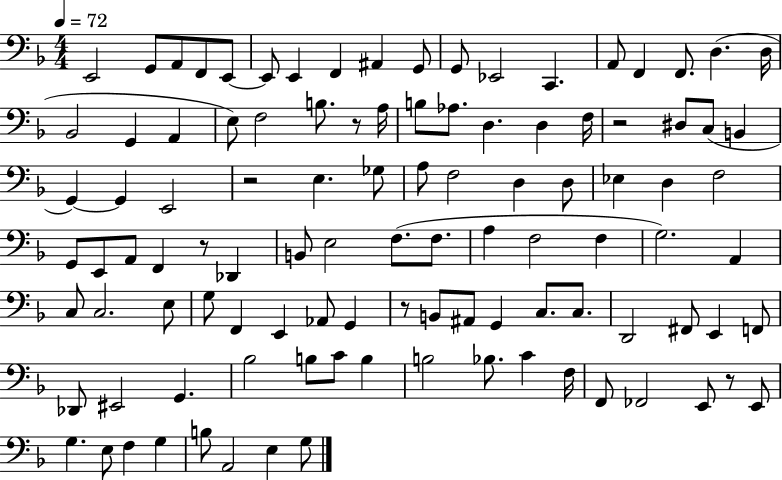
X:1
T:
M:4/4
L:1/8
Q:1/4=72
K:F clef=bass
E,,4 G,, A,, F,, E,,- | E,, E,,2 F,,2 ^A,,2 G,, | G,, _E,,4 C,,3 | A,, F,,2 F,,3/2 (D,3 D,/2 |
B,,4 G,,2 A,,2 | E,) F,4 =B,3/2 z A,/2 | =B, _A,3/2 D,3 D,2 F,/2 | z4 ^D, (C, =B,,2 |
G,,2-) G,,2 E,,4 | z4 E,3 _G, | A, F,4 D,2 D, | _E,2 D,2 F,4 |
G,, E,, A,, F,,2 z _D,,2 | =B,, E,4 (F,3/2 F,3/2 | A,2 F,4 F,2 | G,6) A,,2 |
C, C,6 E, | G, F,,2 E,,2 _A,, G,,2 | z =B,, ^A,, G,,2 C,3/2 C,3/2 | D,,4 ^F,, E,,2 =F,, |
_D,, ^E,,4 G,,3 | B,4 =B, C =B,2 | =B,4 _B,3/2 C2 F,/2 | F,, _F,,4 E,, z E,, |
G,3 E, F,2 G,2 | =B, A,,4 E,2 G, |]